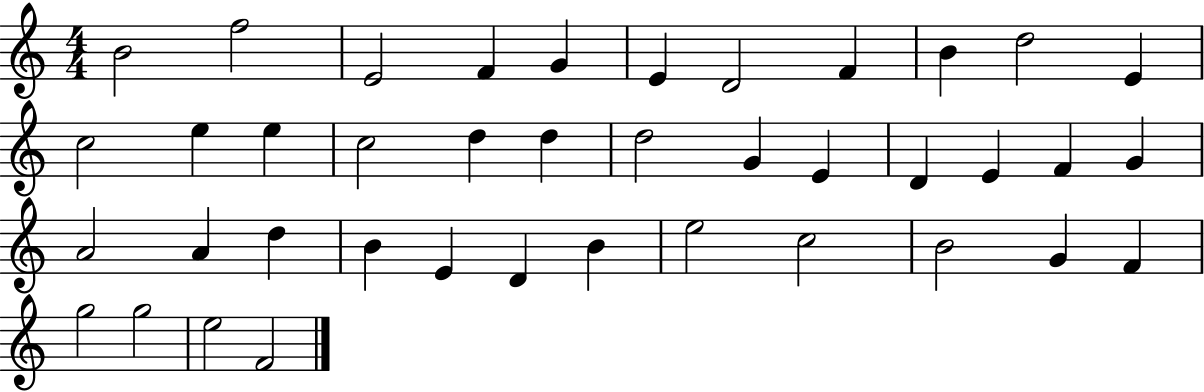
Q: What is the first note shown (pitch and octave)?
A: B4